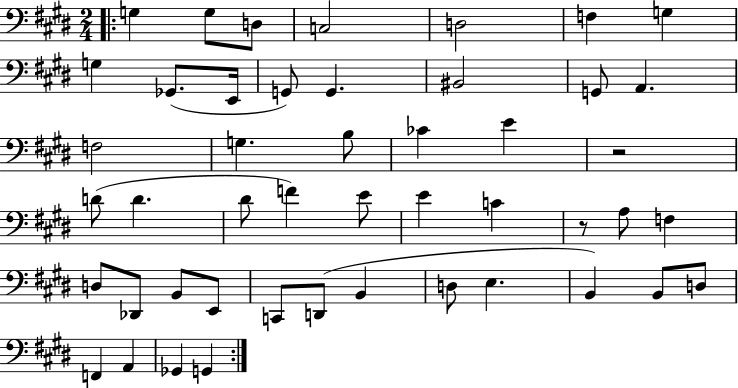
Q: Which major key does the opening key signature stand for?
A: E major